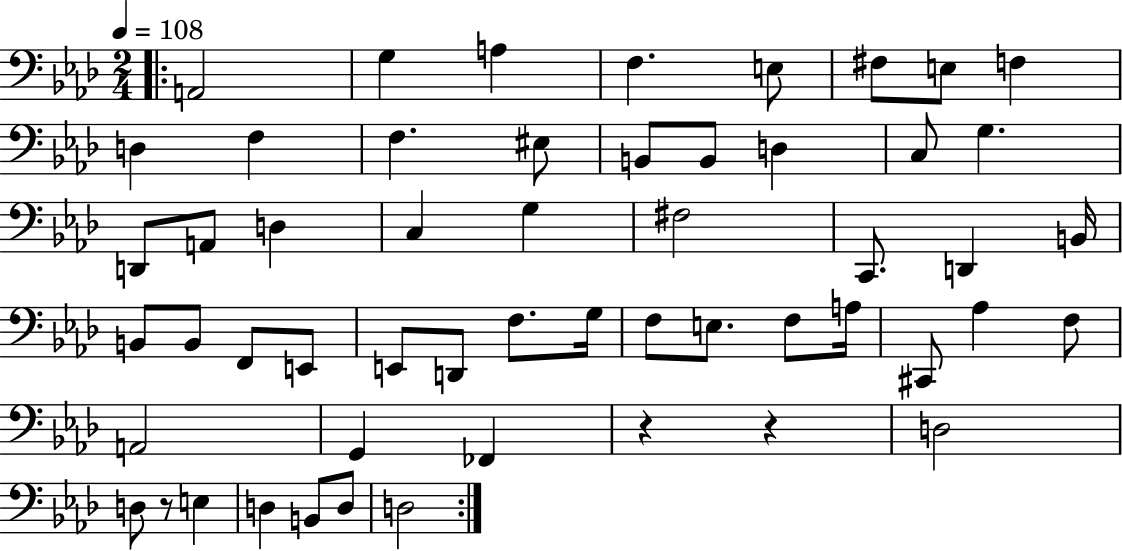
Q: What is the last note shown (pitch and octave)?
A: D3